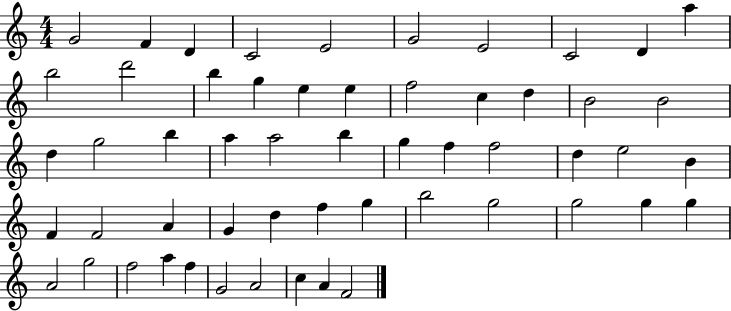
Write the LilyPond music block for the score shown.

{
  \clef treble
  \numericTimeSignature
  \time 4/4
  \key c \major
  g'2 f'4 d'4 | c'2 e'2 | g'2 e'2 | c'2 d'4 a''4 | \break b''2 d'''2 | b''4 g''4 e''4 e''4 | f''2 c''4 d''4 | b'2 b'2 | \break d''4 g''2 b''4 | a''4 a''2 b''4 | g''4 f''4 f''2 | d''4 e''2 b'4 | \break f'4 f'2 a'4 | g'4 d''4 f''4 g''4 | b''2 g''2 | g''2 g''4 g''4 | \break a'2 g''2 | f''2 a''4 f''4 | g'2 a'2 | c''4 a'4 f'2 | \break \bar "|."
}